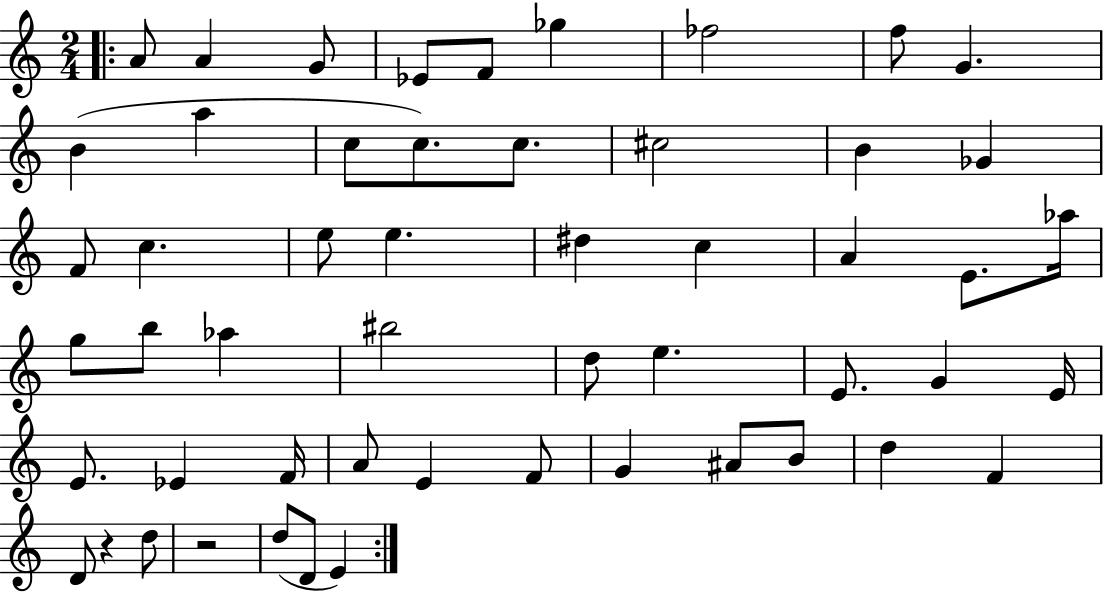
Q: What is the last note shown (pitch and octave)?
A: E4